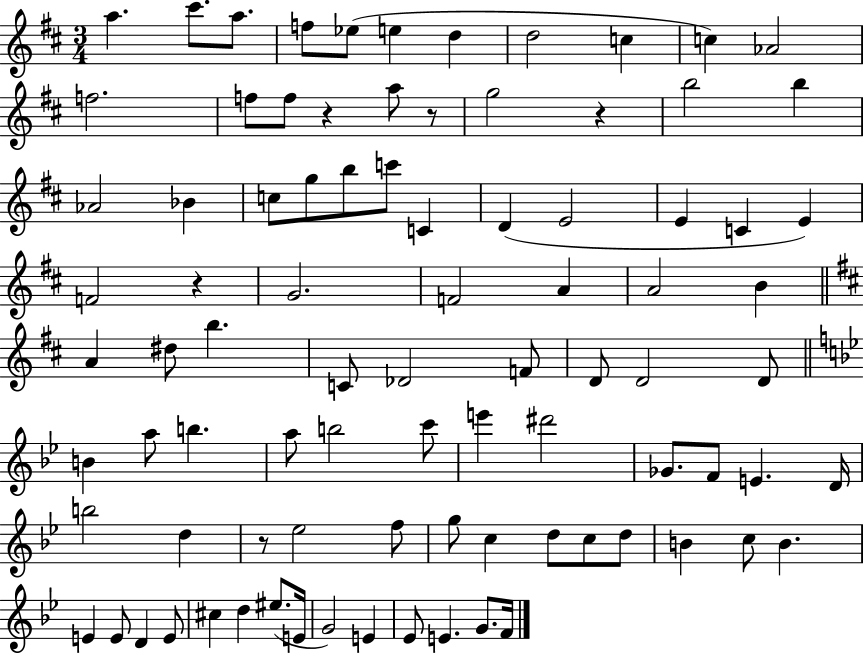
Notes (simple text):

A5/q. C#6/e. A5/e. F5/e Eb5/e E5/q D5/q D5/h C5/q C5/q Ab4/h F5/h. F5/e F5/e R/q A5/e R/e G5/h R/q B5/h B5/q Ab4/h Bb4/q C5/e G5/e B5/e C6/e C4/q D4/q E4/h E4/q C4/q E4/q F4/h R/q G4/h. F4/h A4/q A4/h B4/q A4/q D#5/e B5/q. C4/e Db4/h F4/e D4/e D4/h D4/e B4/q A5/e B5/q. A5/e B5/h C6/e E6/q D#6/h Gb4/e. F4/e E4/q. D4/s B5/h D5/q R/e Eb5/h F5/e G5/e C5/q D5/e C5/e D5/e B4/q C5/e B4/q. E4/q E4/e D4/q E4/e C#5/q D5/q E#5/e. E4/s G4/h E4/q Eb4/e E4/q. G4/e. F4/s